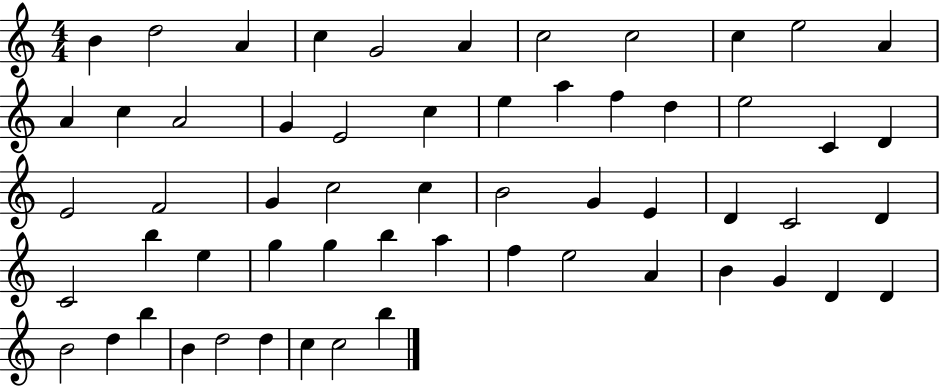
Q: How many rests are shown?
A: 0